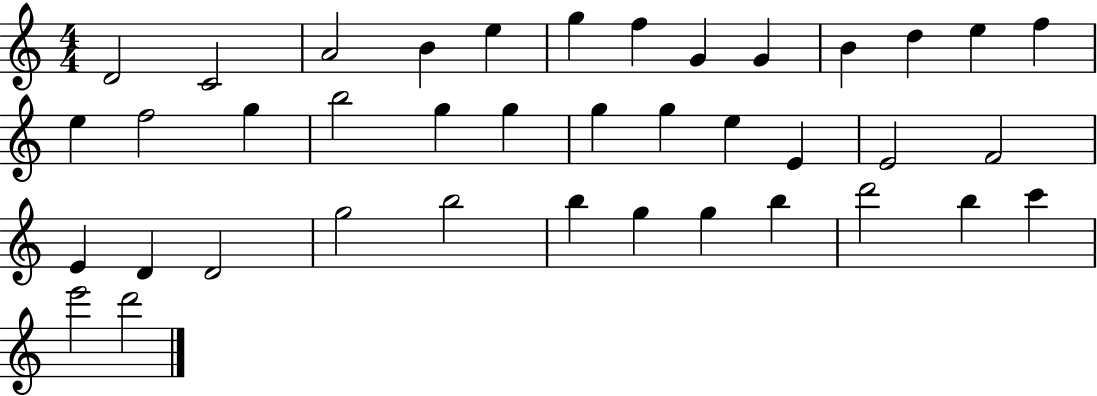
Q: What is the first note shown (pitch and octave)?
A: D4